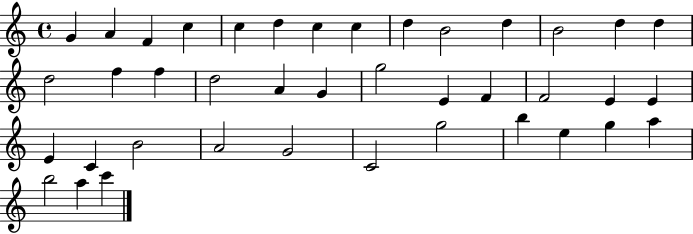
G4/q A4/q F4/q C5/q C5/q D5/q C5/q C5/q D5/q B4/h D5/q B4/h D5/q D5/q D5/h F5/q F5/q D5/h A4/q G4/q G5/h E4/q F4/q F4/h E4/q E4/q E4/q C4/q B4/h A4/h G4/h C4/h G5/h B5/q E5/q G5/q A5/q B5/h A5/q C6/q